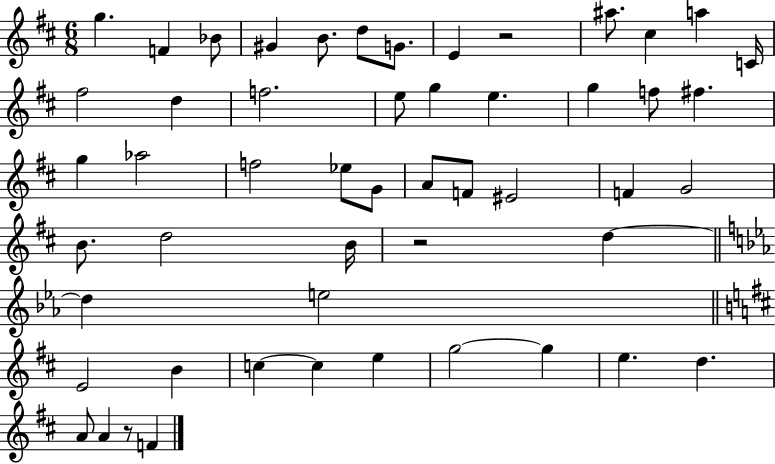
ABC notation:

X:1
T:
M:6/8
L:1/8
K:D
g3 =F2 _B | ^G2 B3/2 d =G3/2 | E2 z4 | ^a3/2 c2 =a2 =C/2 |
f4 d2 | =f6 | e g2 e3 | g2 =f ^f3 |
g2 _a4 | =f4 _e G | A =F ^E4 | =F2 G4 |
B3/2 d4 B/2 | z4 d2- ||
K:Cm
d2 =e4 ||
K:D
E4 B2 | =c2- =c2 e2 | g4- g2 | e3 d3 |
A A2 z =F2 |]